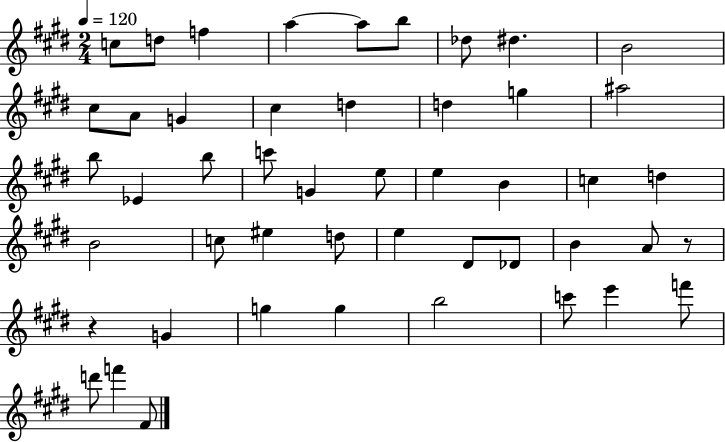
X:1
T:
M:2/4
L:1/8
Q:1/4=120
K:E
=c =d =f2 | a2- a b | _d ^d3 | B4 |
c A =G2 | c2 =d2 | =d2 =g2 | ^a4 |
b _E2 b | =c' =G2 e | e2 B2 | =c2 =d2 |
B4 | =c ^e2 =d | e2 D _D | B2 A z |
z2 =G2 | =g2 =g2 | b4 | =c' e'2 =f' |
=d' =f'2 ^F |]